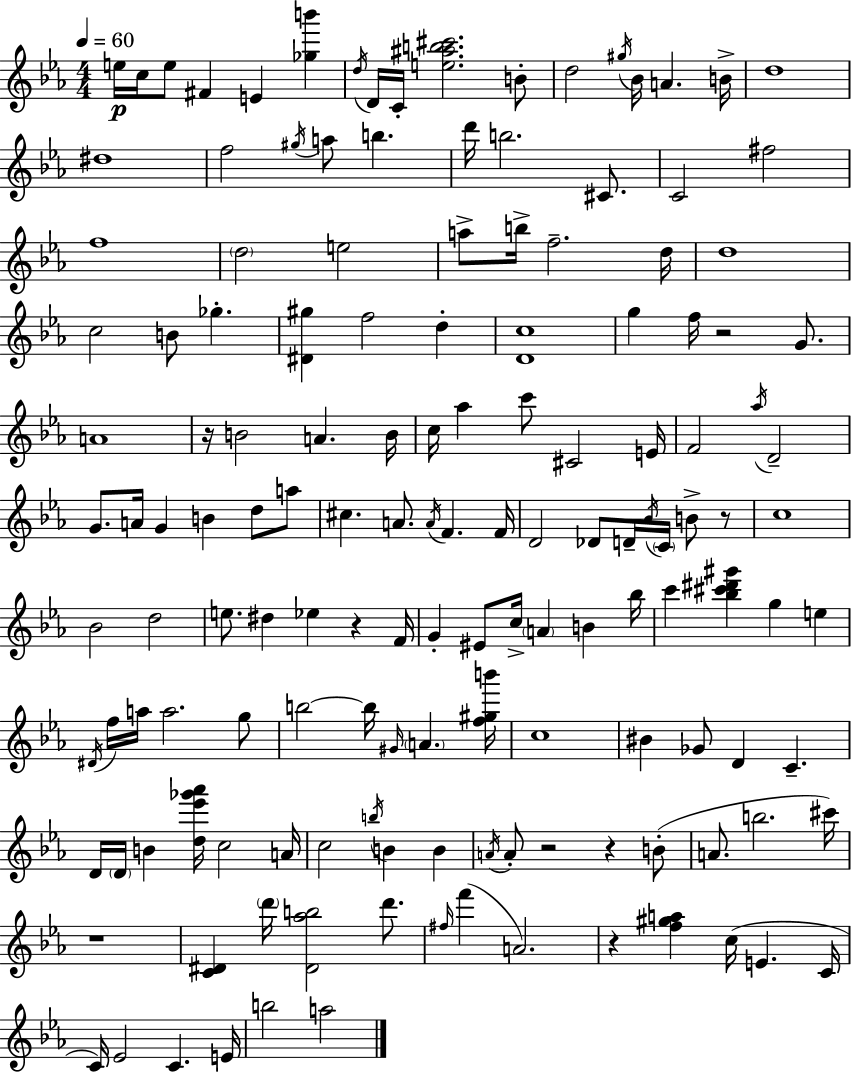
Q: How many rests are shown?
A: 8